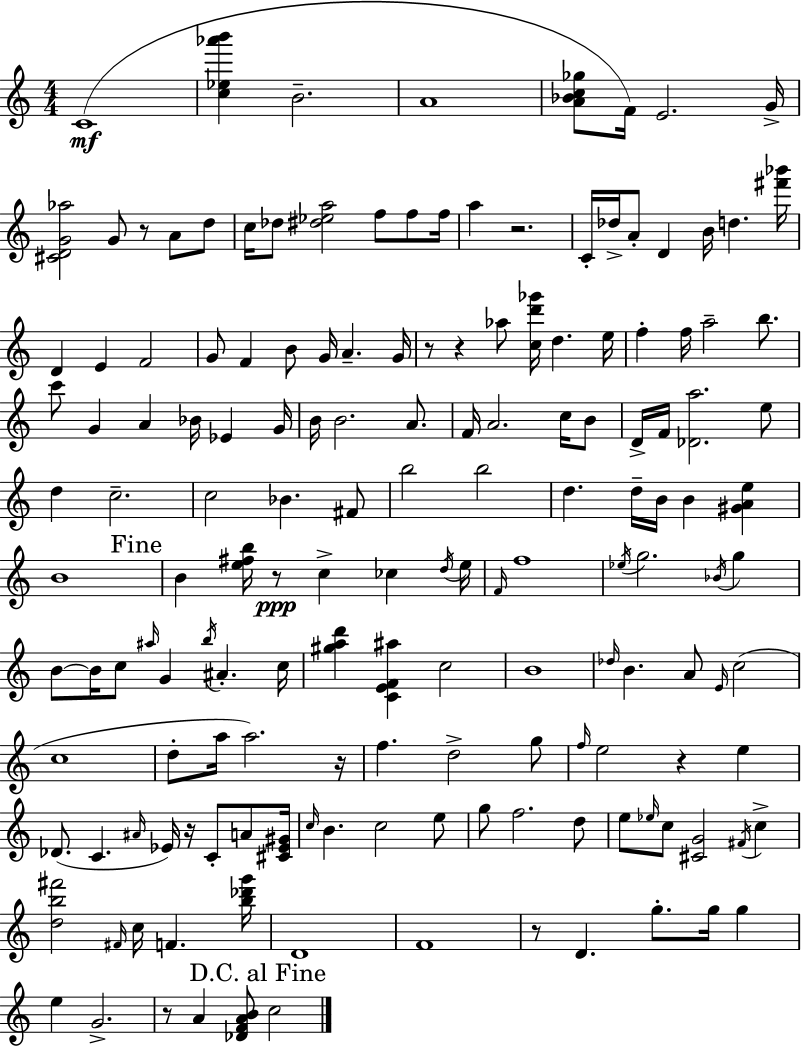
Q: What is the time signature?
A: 4/4